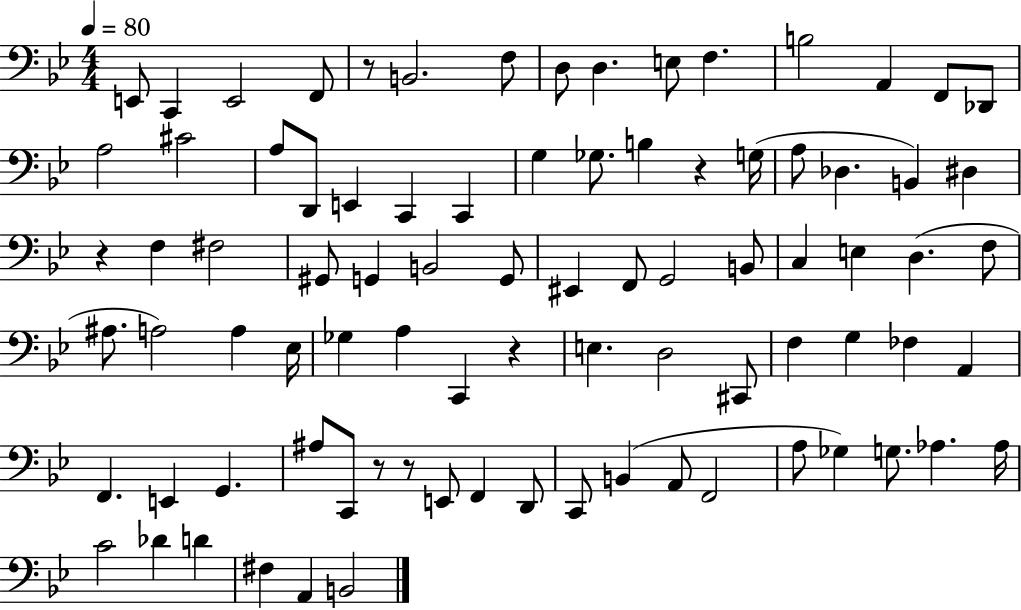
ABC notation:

X:1
T:
M:4/4
L:1/8
Q:1/4=80
K:Bb clef=bass
=E,, C,,2 =E,,4 F,, | z =B,,6 F, | D, D,3 =E, F,3 | =B,4 A,,2 F,, _D,, |
A,4 ^C4 | A, D,, =E,,2 C,,2 C,,2 | G,2 _G,3/2 =B,2 z2 (=G,/2 | A, _D,3 =B,,2) ^D,2 |
z2 F,2 ^F,4 | ^G,, =G,,2 =B,,4 =G,, | ^E,,2 F,, G,,4 =B,, | C,2 =E,2 (D,3 F, |
^A,3/2 =A,4) =A,2 E,/2 | _G,2 A,2 C,,2 z2 | =E,3 D,4 ^C,, | F,2 G,2 _F,2 A,,2 |
F,,3 =E,,2 G,,3 | ^A, C,, z z =E,, F,,2 D,, | C,, (=B,,2 A,, F,,4 | A, _G,2) =G,3/2 _A,3 _A,/2 |
C4 _D2 =D2 | ^F,2 A,,2 =B,,4 |]